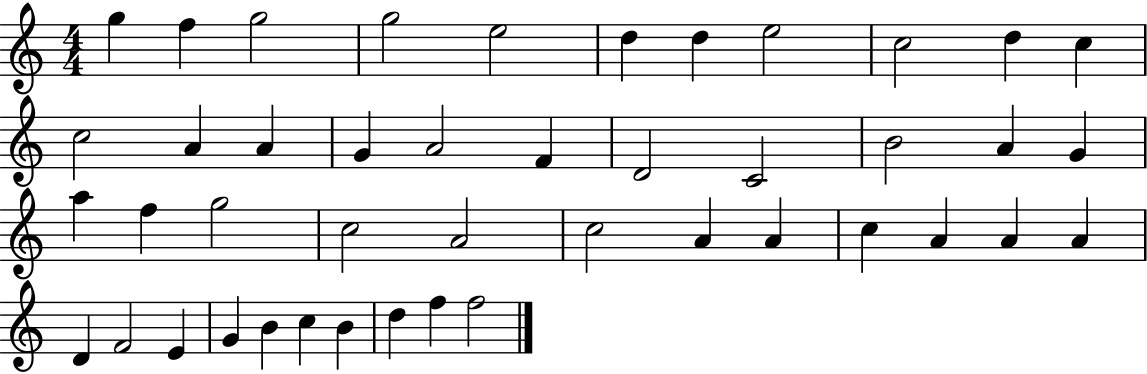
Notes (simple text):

G5/q F5/q G5/h G5/h E5/h D5/q D5/q E5/h C5/h D5/q C5/q C5/h A4/q A4/q G4/q A4/h F4/q D4/h C4/h B4/h A4/q G4/q A5/q F5/q G5/h C5/h A4/h C5/h A4/q A4/q C5/q A4/q A4/q A4/q D4/q F4/h E4/q G4/q B4/q C5/q B4/q D5/q F5/q F5/h